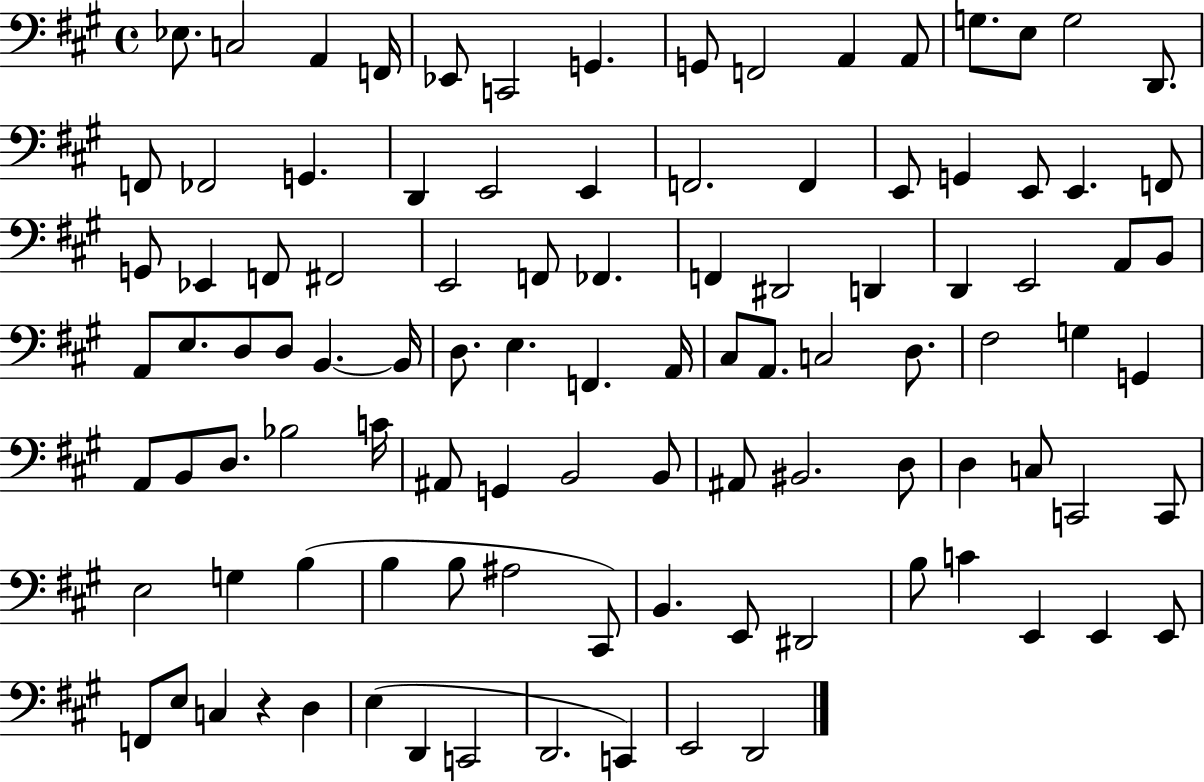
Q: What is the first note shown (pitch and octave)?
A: Eb3